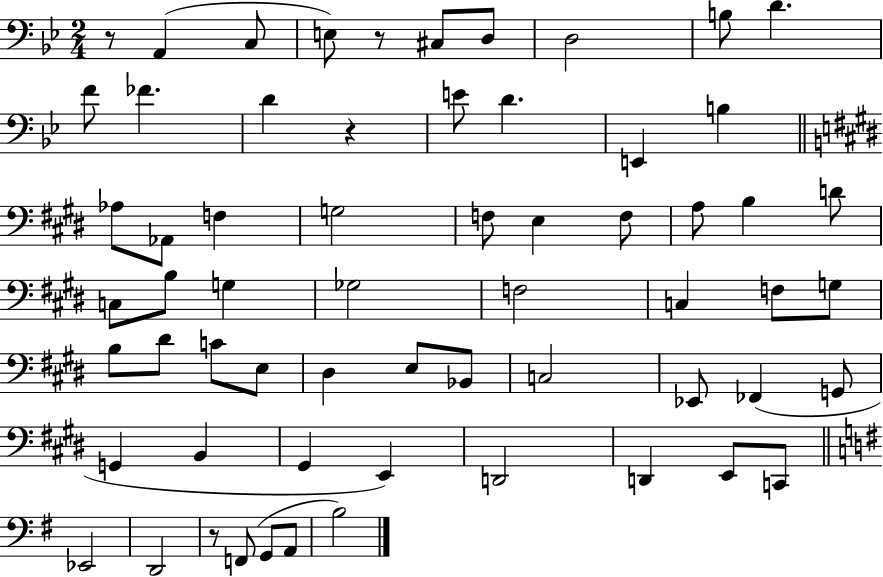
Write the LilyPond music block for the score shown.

{
  \clef bass
  \numericTimeSignature
  \time 2/4
  \key bes \major
  r8 a,4( c8 | e8) r8 cis8 d8 | d2 | b8 d'4. | \break f'8 fes'4. | d'4 r4 | e'8 d'4. | e,4 b4 | \break \bar "||" \break \key e \major aes8 aes,8 f4 | g2 | f8 e4 f8 | a8 b4 d'8 | \break c8 b8 g4 | ges2 | f2 | c4 f8 g8 | \break b8 dis'8 c'8 e8 | dis4 e8 bes,8 | c2 | ees,8 fes,4( g,8 | \break g,4 b,4 | gis,4 e,4) | d,2 | d,4 e,8 c,8 | \break \bar "||" \break \key g \major ees,2 | d,2 | r8 f,8( g,8 a,8 | b2) | \break \bar "|."
}